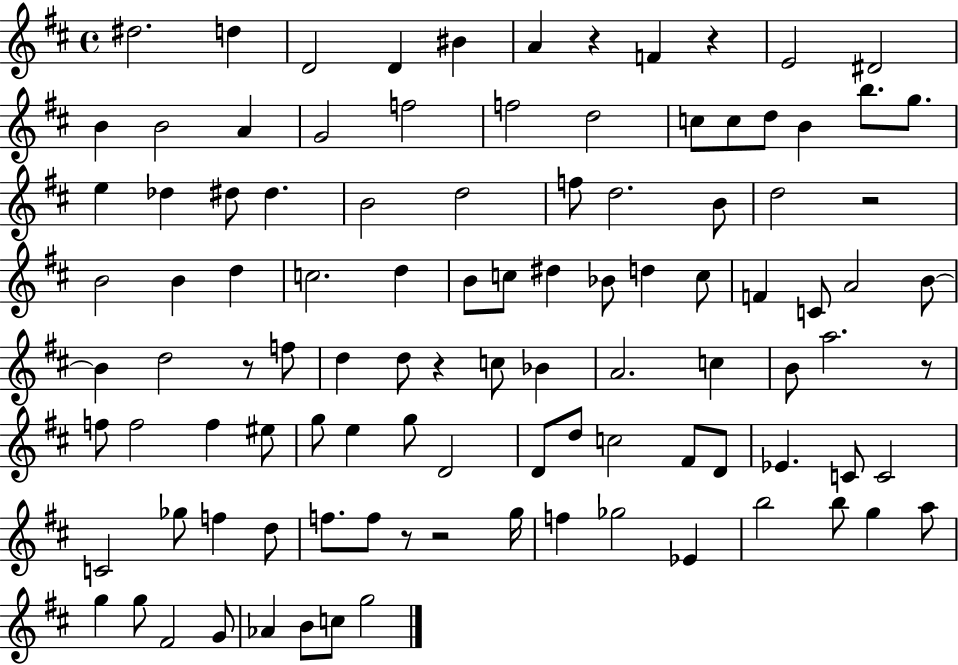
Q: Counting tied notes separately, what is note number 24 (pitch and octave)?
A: Db5